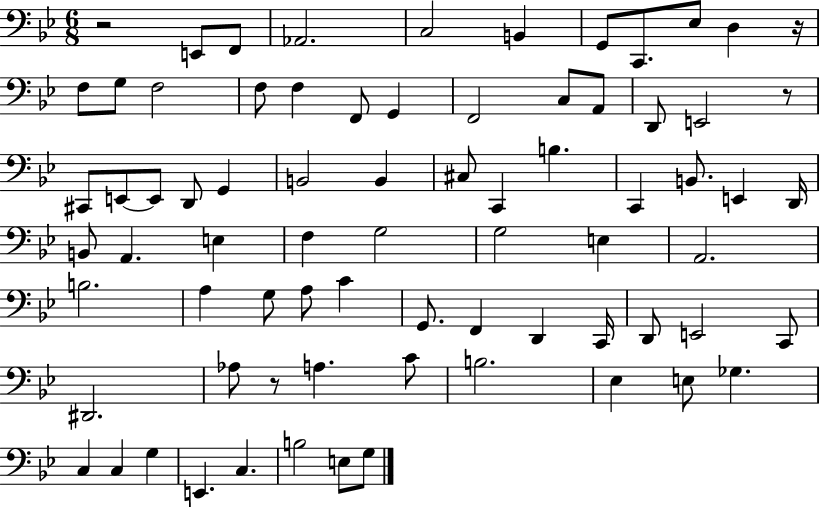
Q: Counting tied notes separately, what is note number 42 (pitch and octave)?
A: E3